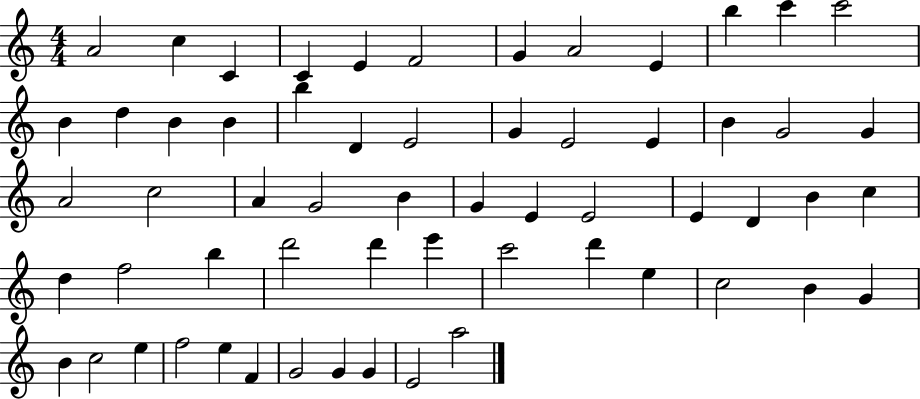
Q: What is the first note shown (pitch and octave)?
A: A4